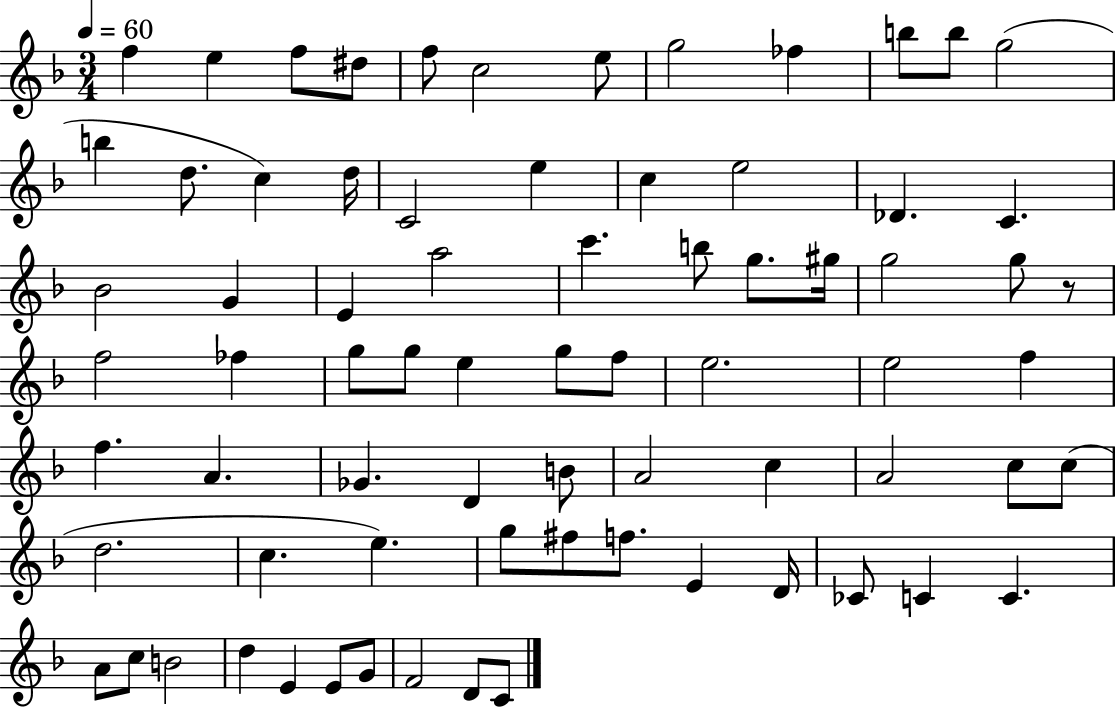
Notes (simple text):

F5/q E5/q F5/e D#5/e F5/e C5/h E5/e G5/h Fb5/q B5/e B5/e G5/h B5/q D5/e. C5/q D5/s C4/h E5/q C5/q E5/h Db4/q. C4/q. Bb4/h G4/q E4/q A5/h C6/q. B5/e G5/e. G#5/s G5/h G5/e R/e F5/h Fb5/q G5/e G5/e E5/q G5/e F5/e E5/h. E5/h F5/q F5/q. A4/q. Gb4/q. D4/q B4/e A4/h C5/q A4/h C5/e C5/e D5/h. C5/q. E5/q. G5/e F#5/e F5/e. E4/q D4/s Cb4/e C4/q C4/q. A4/e C5/e B4/h D5/q E4/q E4/e G4/e F4/h D4/e C4/e